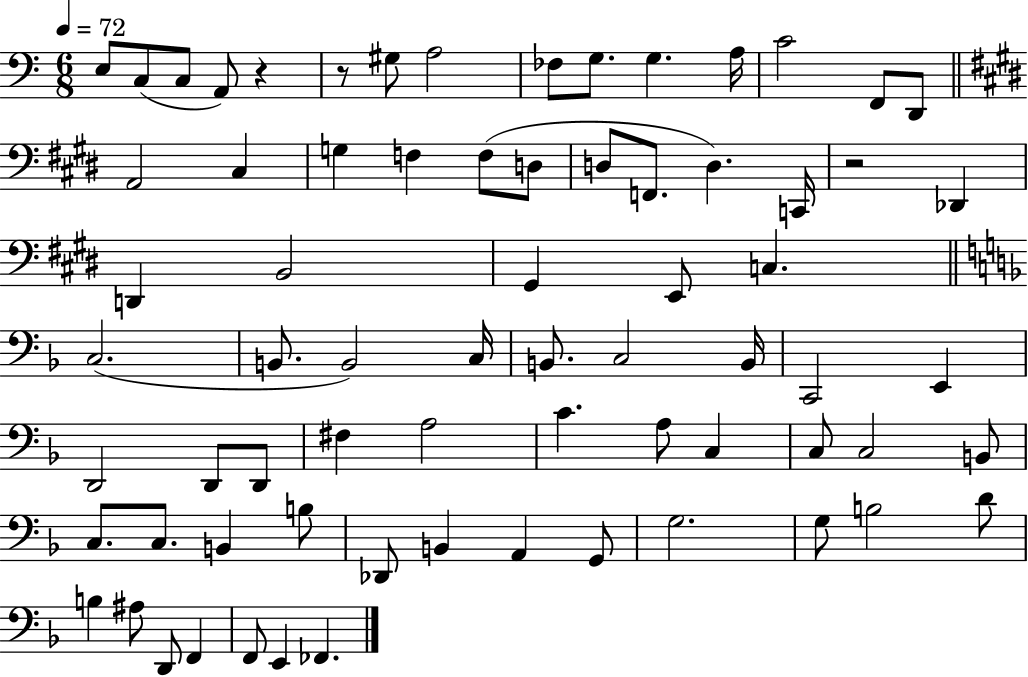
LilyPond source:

{
  \clef bass
  \numericTimeSignature
  \time 6/8
  \key c \major
  \tempo 4 = 72
  e8 c8( c8 a,8) r4 | r8 gis8 a2 | fes8 g8. g4. a16 | c'2 f,8 d,8 | \break \bar "||" \break \key e \major a,2 cis4 | g4 f4 f8( d8 | d8 f,8. d4.) c,16 | r2 des,4 | \break d,4 b,2 | gis,4 e,8 c4. | \bar "||" \break \key f \major c2.( | b,8. b,2) c16 | b,8. c2 b,16 | c,2 e,4 | \break d,2 d,8 d,8 | fis4 a2 | c'4. a8 c4 | c8 c2 b,8 | \break c8. c8. b,4 b8 | des,8 b,4 a,4 g,8 | g2. | g8 b2 d'8 | \break b4 ais8 d,8 f,4 | f,8 e,4 fes,4. | \bar "|."
}